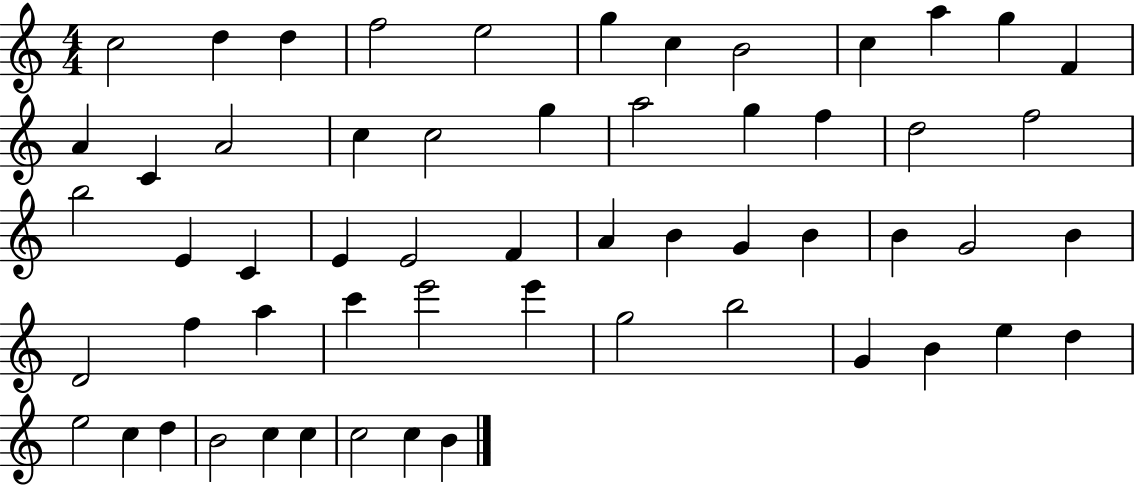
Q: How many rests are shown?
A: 0